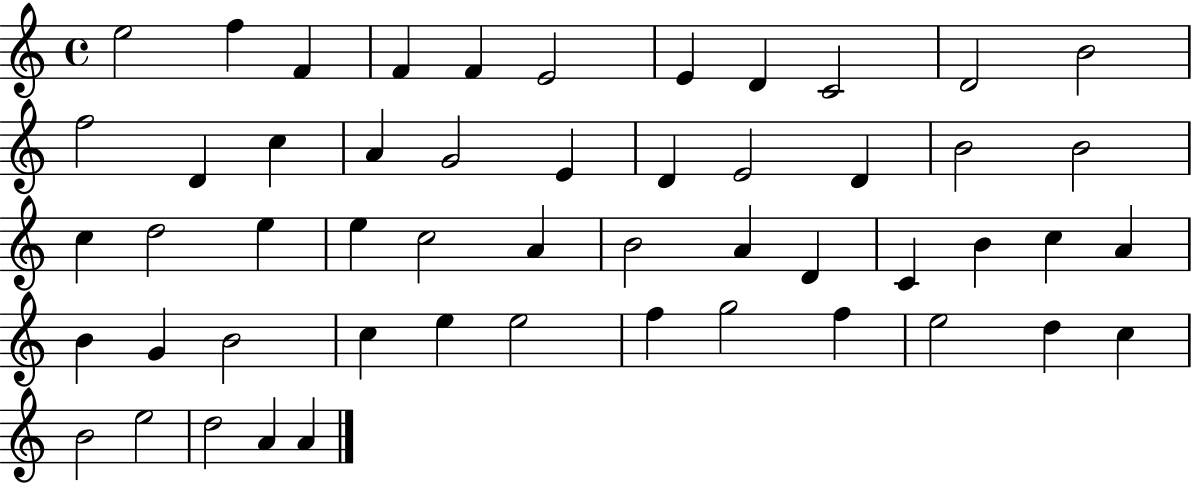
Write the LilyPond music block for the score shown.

{
  \clef treble
  \time 4/4
  \defaultTimeSignature
  \key c \major
  e''2 f''4 f'4 | f'4 f'4 e'2 | e'4 d'4 c'2 | d'2 b'2 | \break f''2 d'4 c''4 | a'4 g'2 e'4 | d'4 e'2 d'4 | b'2 b'2 | \break c''4 d''2 e''4 | e''4 c''2 a'4 | b'2 a'4 d'4 | c'4 b'4 c''4 a'4 | \break b'4 g'4 b'2 | c''4 e''4 e''2 | f''4 g''2 f''4 | e''2 d''4 c''4 | \break b'2 e''2 | d''2 a'4 a'4 | \bar "|."
}